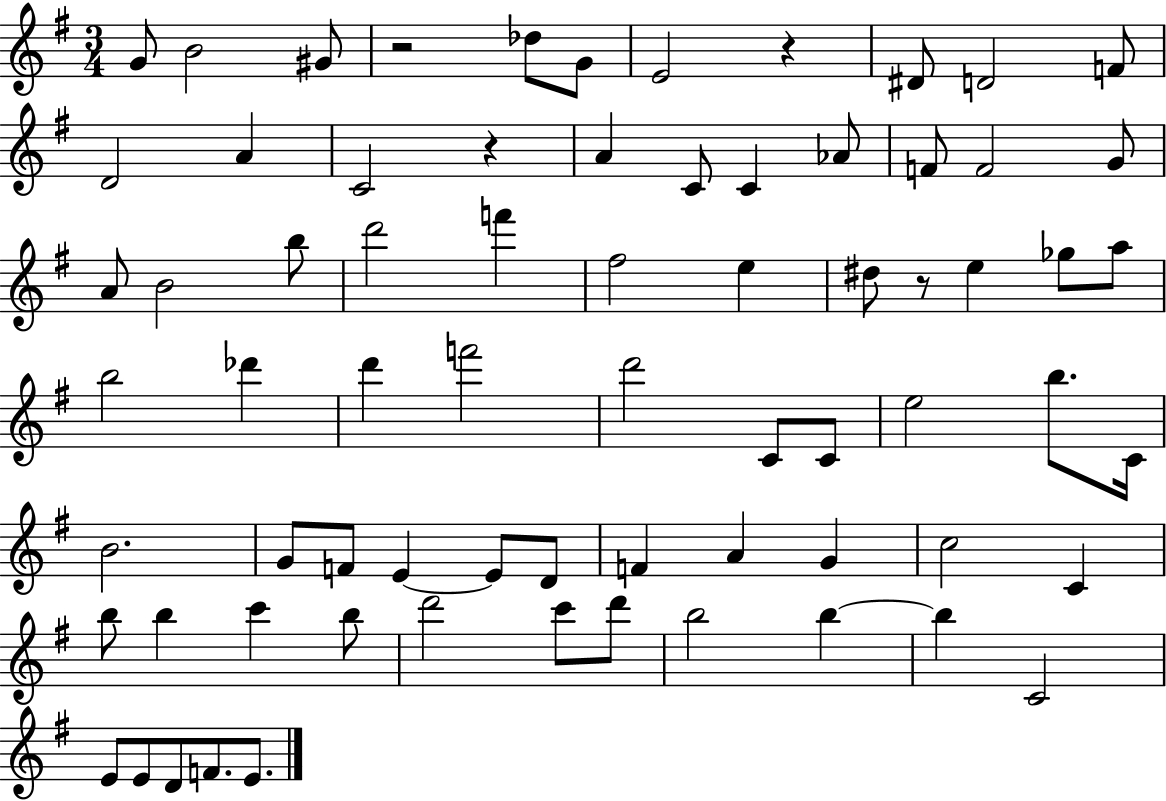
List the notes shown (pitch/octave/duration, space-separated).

G4/e B4/h G#4/e R/h Db5/e G4/e E4/h R/q D#4/e D4/h F4/e D4/h A4/q C4/h R/q A4/q C4/e C4/q Ab4/e F4/e F4/h G4/e A4/e B4/h B5/e D6/h F6/q F#5/h E5/q D#5/e R/e E5/q Gb5/e A5/e B5/h Db6/q D6/q F6/h D6/h C4/e C4/e E5/h B5/e. C4/s B4/h. G4/e F4/e E4/q E4/e D4/e F4/q A4/q G4/q C5/h C4/q B5/e B5/q C6/q B5/e D6/h C6/e D6/e B5/h B5/q B5/q C4/h E4/e E4/e D4/e F4/e. E4/e.